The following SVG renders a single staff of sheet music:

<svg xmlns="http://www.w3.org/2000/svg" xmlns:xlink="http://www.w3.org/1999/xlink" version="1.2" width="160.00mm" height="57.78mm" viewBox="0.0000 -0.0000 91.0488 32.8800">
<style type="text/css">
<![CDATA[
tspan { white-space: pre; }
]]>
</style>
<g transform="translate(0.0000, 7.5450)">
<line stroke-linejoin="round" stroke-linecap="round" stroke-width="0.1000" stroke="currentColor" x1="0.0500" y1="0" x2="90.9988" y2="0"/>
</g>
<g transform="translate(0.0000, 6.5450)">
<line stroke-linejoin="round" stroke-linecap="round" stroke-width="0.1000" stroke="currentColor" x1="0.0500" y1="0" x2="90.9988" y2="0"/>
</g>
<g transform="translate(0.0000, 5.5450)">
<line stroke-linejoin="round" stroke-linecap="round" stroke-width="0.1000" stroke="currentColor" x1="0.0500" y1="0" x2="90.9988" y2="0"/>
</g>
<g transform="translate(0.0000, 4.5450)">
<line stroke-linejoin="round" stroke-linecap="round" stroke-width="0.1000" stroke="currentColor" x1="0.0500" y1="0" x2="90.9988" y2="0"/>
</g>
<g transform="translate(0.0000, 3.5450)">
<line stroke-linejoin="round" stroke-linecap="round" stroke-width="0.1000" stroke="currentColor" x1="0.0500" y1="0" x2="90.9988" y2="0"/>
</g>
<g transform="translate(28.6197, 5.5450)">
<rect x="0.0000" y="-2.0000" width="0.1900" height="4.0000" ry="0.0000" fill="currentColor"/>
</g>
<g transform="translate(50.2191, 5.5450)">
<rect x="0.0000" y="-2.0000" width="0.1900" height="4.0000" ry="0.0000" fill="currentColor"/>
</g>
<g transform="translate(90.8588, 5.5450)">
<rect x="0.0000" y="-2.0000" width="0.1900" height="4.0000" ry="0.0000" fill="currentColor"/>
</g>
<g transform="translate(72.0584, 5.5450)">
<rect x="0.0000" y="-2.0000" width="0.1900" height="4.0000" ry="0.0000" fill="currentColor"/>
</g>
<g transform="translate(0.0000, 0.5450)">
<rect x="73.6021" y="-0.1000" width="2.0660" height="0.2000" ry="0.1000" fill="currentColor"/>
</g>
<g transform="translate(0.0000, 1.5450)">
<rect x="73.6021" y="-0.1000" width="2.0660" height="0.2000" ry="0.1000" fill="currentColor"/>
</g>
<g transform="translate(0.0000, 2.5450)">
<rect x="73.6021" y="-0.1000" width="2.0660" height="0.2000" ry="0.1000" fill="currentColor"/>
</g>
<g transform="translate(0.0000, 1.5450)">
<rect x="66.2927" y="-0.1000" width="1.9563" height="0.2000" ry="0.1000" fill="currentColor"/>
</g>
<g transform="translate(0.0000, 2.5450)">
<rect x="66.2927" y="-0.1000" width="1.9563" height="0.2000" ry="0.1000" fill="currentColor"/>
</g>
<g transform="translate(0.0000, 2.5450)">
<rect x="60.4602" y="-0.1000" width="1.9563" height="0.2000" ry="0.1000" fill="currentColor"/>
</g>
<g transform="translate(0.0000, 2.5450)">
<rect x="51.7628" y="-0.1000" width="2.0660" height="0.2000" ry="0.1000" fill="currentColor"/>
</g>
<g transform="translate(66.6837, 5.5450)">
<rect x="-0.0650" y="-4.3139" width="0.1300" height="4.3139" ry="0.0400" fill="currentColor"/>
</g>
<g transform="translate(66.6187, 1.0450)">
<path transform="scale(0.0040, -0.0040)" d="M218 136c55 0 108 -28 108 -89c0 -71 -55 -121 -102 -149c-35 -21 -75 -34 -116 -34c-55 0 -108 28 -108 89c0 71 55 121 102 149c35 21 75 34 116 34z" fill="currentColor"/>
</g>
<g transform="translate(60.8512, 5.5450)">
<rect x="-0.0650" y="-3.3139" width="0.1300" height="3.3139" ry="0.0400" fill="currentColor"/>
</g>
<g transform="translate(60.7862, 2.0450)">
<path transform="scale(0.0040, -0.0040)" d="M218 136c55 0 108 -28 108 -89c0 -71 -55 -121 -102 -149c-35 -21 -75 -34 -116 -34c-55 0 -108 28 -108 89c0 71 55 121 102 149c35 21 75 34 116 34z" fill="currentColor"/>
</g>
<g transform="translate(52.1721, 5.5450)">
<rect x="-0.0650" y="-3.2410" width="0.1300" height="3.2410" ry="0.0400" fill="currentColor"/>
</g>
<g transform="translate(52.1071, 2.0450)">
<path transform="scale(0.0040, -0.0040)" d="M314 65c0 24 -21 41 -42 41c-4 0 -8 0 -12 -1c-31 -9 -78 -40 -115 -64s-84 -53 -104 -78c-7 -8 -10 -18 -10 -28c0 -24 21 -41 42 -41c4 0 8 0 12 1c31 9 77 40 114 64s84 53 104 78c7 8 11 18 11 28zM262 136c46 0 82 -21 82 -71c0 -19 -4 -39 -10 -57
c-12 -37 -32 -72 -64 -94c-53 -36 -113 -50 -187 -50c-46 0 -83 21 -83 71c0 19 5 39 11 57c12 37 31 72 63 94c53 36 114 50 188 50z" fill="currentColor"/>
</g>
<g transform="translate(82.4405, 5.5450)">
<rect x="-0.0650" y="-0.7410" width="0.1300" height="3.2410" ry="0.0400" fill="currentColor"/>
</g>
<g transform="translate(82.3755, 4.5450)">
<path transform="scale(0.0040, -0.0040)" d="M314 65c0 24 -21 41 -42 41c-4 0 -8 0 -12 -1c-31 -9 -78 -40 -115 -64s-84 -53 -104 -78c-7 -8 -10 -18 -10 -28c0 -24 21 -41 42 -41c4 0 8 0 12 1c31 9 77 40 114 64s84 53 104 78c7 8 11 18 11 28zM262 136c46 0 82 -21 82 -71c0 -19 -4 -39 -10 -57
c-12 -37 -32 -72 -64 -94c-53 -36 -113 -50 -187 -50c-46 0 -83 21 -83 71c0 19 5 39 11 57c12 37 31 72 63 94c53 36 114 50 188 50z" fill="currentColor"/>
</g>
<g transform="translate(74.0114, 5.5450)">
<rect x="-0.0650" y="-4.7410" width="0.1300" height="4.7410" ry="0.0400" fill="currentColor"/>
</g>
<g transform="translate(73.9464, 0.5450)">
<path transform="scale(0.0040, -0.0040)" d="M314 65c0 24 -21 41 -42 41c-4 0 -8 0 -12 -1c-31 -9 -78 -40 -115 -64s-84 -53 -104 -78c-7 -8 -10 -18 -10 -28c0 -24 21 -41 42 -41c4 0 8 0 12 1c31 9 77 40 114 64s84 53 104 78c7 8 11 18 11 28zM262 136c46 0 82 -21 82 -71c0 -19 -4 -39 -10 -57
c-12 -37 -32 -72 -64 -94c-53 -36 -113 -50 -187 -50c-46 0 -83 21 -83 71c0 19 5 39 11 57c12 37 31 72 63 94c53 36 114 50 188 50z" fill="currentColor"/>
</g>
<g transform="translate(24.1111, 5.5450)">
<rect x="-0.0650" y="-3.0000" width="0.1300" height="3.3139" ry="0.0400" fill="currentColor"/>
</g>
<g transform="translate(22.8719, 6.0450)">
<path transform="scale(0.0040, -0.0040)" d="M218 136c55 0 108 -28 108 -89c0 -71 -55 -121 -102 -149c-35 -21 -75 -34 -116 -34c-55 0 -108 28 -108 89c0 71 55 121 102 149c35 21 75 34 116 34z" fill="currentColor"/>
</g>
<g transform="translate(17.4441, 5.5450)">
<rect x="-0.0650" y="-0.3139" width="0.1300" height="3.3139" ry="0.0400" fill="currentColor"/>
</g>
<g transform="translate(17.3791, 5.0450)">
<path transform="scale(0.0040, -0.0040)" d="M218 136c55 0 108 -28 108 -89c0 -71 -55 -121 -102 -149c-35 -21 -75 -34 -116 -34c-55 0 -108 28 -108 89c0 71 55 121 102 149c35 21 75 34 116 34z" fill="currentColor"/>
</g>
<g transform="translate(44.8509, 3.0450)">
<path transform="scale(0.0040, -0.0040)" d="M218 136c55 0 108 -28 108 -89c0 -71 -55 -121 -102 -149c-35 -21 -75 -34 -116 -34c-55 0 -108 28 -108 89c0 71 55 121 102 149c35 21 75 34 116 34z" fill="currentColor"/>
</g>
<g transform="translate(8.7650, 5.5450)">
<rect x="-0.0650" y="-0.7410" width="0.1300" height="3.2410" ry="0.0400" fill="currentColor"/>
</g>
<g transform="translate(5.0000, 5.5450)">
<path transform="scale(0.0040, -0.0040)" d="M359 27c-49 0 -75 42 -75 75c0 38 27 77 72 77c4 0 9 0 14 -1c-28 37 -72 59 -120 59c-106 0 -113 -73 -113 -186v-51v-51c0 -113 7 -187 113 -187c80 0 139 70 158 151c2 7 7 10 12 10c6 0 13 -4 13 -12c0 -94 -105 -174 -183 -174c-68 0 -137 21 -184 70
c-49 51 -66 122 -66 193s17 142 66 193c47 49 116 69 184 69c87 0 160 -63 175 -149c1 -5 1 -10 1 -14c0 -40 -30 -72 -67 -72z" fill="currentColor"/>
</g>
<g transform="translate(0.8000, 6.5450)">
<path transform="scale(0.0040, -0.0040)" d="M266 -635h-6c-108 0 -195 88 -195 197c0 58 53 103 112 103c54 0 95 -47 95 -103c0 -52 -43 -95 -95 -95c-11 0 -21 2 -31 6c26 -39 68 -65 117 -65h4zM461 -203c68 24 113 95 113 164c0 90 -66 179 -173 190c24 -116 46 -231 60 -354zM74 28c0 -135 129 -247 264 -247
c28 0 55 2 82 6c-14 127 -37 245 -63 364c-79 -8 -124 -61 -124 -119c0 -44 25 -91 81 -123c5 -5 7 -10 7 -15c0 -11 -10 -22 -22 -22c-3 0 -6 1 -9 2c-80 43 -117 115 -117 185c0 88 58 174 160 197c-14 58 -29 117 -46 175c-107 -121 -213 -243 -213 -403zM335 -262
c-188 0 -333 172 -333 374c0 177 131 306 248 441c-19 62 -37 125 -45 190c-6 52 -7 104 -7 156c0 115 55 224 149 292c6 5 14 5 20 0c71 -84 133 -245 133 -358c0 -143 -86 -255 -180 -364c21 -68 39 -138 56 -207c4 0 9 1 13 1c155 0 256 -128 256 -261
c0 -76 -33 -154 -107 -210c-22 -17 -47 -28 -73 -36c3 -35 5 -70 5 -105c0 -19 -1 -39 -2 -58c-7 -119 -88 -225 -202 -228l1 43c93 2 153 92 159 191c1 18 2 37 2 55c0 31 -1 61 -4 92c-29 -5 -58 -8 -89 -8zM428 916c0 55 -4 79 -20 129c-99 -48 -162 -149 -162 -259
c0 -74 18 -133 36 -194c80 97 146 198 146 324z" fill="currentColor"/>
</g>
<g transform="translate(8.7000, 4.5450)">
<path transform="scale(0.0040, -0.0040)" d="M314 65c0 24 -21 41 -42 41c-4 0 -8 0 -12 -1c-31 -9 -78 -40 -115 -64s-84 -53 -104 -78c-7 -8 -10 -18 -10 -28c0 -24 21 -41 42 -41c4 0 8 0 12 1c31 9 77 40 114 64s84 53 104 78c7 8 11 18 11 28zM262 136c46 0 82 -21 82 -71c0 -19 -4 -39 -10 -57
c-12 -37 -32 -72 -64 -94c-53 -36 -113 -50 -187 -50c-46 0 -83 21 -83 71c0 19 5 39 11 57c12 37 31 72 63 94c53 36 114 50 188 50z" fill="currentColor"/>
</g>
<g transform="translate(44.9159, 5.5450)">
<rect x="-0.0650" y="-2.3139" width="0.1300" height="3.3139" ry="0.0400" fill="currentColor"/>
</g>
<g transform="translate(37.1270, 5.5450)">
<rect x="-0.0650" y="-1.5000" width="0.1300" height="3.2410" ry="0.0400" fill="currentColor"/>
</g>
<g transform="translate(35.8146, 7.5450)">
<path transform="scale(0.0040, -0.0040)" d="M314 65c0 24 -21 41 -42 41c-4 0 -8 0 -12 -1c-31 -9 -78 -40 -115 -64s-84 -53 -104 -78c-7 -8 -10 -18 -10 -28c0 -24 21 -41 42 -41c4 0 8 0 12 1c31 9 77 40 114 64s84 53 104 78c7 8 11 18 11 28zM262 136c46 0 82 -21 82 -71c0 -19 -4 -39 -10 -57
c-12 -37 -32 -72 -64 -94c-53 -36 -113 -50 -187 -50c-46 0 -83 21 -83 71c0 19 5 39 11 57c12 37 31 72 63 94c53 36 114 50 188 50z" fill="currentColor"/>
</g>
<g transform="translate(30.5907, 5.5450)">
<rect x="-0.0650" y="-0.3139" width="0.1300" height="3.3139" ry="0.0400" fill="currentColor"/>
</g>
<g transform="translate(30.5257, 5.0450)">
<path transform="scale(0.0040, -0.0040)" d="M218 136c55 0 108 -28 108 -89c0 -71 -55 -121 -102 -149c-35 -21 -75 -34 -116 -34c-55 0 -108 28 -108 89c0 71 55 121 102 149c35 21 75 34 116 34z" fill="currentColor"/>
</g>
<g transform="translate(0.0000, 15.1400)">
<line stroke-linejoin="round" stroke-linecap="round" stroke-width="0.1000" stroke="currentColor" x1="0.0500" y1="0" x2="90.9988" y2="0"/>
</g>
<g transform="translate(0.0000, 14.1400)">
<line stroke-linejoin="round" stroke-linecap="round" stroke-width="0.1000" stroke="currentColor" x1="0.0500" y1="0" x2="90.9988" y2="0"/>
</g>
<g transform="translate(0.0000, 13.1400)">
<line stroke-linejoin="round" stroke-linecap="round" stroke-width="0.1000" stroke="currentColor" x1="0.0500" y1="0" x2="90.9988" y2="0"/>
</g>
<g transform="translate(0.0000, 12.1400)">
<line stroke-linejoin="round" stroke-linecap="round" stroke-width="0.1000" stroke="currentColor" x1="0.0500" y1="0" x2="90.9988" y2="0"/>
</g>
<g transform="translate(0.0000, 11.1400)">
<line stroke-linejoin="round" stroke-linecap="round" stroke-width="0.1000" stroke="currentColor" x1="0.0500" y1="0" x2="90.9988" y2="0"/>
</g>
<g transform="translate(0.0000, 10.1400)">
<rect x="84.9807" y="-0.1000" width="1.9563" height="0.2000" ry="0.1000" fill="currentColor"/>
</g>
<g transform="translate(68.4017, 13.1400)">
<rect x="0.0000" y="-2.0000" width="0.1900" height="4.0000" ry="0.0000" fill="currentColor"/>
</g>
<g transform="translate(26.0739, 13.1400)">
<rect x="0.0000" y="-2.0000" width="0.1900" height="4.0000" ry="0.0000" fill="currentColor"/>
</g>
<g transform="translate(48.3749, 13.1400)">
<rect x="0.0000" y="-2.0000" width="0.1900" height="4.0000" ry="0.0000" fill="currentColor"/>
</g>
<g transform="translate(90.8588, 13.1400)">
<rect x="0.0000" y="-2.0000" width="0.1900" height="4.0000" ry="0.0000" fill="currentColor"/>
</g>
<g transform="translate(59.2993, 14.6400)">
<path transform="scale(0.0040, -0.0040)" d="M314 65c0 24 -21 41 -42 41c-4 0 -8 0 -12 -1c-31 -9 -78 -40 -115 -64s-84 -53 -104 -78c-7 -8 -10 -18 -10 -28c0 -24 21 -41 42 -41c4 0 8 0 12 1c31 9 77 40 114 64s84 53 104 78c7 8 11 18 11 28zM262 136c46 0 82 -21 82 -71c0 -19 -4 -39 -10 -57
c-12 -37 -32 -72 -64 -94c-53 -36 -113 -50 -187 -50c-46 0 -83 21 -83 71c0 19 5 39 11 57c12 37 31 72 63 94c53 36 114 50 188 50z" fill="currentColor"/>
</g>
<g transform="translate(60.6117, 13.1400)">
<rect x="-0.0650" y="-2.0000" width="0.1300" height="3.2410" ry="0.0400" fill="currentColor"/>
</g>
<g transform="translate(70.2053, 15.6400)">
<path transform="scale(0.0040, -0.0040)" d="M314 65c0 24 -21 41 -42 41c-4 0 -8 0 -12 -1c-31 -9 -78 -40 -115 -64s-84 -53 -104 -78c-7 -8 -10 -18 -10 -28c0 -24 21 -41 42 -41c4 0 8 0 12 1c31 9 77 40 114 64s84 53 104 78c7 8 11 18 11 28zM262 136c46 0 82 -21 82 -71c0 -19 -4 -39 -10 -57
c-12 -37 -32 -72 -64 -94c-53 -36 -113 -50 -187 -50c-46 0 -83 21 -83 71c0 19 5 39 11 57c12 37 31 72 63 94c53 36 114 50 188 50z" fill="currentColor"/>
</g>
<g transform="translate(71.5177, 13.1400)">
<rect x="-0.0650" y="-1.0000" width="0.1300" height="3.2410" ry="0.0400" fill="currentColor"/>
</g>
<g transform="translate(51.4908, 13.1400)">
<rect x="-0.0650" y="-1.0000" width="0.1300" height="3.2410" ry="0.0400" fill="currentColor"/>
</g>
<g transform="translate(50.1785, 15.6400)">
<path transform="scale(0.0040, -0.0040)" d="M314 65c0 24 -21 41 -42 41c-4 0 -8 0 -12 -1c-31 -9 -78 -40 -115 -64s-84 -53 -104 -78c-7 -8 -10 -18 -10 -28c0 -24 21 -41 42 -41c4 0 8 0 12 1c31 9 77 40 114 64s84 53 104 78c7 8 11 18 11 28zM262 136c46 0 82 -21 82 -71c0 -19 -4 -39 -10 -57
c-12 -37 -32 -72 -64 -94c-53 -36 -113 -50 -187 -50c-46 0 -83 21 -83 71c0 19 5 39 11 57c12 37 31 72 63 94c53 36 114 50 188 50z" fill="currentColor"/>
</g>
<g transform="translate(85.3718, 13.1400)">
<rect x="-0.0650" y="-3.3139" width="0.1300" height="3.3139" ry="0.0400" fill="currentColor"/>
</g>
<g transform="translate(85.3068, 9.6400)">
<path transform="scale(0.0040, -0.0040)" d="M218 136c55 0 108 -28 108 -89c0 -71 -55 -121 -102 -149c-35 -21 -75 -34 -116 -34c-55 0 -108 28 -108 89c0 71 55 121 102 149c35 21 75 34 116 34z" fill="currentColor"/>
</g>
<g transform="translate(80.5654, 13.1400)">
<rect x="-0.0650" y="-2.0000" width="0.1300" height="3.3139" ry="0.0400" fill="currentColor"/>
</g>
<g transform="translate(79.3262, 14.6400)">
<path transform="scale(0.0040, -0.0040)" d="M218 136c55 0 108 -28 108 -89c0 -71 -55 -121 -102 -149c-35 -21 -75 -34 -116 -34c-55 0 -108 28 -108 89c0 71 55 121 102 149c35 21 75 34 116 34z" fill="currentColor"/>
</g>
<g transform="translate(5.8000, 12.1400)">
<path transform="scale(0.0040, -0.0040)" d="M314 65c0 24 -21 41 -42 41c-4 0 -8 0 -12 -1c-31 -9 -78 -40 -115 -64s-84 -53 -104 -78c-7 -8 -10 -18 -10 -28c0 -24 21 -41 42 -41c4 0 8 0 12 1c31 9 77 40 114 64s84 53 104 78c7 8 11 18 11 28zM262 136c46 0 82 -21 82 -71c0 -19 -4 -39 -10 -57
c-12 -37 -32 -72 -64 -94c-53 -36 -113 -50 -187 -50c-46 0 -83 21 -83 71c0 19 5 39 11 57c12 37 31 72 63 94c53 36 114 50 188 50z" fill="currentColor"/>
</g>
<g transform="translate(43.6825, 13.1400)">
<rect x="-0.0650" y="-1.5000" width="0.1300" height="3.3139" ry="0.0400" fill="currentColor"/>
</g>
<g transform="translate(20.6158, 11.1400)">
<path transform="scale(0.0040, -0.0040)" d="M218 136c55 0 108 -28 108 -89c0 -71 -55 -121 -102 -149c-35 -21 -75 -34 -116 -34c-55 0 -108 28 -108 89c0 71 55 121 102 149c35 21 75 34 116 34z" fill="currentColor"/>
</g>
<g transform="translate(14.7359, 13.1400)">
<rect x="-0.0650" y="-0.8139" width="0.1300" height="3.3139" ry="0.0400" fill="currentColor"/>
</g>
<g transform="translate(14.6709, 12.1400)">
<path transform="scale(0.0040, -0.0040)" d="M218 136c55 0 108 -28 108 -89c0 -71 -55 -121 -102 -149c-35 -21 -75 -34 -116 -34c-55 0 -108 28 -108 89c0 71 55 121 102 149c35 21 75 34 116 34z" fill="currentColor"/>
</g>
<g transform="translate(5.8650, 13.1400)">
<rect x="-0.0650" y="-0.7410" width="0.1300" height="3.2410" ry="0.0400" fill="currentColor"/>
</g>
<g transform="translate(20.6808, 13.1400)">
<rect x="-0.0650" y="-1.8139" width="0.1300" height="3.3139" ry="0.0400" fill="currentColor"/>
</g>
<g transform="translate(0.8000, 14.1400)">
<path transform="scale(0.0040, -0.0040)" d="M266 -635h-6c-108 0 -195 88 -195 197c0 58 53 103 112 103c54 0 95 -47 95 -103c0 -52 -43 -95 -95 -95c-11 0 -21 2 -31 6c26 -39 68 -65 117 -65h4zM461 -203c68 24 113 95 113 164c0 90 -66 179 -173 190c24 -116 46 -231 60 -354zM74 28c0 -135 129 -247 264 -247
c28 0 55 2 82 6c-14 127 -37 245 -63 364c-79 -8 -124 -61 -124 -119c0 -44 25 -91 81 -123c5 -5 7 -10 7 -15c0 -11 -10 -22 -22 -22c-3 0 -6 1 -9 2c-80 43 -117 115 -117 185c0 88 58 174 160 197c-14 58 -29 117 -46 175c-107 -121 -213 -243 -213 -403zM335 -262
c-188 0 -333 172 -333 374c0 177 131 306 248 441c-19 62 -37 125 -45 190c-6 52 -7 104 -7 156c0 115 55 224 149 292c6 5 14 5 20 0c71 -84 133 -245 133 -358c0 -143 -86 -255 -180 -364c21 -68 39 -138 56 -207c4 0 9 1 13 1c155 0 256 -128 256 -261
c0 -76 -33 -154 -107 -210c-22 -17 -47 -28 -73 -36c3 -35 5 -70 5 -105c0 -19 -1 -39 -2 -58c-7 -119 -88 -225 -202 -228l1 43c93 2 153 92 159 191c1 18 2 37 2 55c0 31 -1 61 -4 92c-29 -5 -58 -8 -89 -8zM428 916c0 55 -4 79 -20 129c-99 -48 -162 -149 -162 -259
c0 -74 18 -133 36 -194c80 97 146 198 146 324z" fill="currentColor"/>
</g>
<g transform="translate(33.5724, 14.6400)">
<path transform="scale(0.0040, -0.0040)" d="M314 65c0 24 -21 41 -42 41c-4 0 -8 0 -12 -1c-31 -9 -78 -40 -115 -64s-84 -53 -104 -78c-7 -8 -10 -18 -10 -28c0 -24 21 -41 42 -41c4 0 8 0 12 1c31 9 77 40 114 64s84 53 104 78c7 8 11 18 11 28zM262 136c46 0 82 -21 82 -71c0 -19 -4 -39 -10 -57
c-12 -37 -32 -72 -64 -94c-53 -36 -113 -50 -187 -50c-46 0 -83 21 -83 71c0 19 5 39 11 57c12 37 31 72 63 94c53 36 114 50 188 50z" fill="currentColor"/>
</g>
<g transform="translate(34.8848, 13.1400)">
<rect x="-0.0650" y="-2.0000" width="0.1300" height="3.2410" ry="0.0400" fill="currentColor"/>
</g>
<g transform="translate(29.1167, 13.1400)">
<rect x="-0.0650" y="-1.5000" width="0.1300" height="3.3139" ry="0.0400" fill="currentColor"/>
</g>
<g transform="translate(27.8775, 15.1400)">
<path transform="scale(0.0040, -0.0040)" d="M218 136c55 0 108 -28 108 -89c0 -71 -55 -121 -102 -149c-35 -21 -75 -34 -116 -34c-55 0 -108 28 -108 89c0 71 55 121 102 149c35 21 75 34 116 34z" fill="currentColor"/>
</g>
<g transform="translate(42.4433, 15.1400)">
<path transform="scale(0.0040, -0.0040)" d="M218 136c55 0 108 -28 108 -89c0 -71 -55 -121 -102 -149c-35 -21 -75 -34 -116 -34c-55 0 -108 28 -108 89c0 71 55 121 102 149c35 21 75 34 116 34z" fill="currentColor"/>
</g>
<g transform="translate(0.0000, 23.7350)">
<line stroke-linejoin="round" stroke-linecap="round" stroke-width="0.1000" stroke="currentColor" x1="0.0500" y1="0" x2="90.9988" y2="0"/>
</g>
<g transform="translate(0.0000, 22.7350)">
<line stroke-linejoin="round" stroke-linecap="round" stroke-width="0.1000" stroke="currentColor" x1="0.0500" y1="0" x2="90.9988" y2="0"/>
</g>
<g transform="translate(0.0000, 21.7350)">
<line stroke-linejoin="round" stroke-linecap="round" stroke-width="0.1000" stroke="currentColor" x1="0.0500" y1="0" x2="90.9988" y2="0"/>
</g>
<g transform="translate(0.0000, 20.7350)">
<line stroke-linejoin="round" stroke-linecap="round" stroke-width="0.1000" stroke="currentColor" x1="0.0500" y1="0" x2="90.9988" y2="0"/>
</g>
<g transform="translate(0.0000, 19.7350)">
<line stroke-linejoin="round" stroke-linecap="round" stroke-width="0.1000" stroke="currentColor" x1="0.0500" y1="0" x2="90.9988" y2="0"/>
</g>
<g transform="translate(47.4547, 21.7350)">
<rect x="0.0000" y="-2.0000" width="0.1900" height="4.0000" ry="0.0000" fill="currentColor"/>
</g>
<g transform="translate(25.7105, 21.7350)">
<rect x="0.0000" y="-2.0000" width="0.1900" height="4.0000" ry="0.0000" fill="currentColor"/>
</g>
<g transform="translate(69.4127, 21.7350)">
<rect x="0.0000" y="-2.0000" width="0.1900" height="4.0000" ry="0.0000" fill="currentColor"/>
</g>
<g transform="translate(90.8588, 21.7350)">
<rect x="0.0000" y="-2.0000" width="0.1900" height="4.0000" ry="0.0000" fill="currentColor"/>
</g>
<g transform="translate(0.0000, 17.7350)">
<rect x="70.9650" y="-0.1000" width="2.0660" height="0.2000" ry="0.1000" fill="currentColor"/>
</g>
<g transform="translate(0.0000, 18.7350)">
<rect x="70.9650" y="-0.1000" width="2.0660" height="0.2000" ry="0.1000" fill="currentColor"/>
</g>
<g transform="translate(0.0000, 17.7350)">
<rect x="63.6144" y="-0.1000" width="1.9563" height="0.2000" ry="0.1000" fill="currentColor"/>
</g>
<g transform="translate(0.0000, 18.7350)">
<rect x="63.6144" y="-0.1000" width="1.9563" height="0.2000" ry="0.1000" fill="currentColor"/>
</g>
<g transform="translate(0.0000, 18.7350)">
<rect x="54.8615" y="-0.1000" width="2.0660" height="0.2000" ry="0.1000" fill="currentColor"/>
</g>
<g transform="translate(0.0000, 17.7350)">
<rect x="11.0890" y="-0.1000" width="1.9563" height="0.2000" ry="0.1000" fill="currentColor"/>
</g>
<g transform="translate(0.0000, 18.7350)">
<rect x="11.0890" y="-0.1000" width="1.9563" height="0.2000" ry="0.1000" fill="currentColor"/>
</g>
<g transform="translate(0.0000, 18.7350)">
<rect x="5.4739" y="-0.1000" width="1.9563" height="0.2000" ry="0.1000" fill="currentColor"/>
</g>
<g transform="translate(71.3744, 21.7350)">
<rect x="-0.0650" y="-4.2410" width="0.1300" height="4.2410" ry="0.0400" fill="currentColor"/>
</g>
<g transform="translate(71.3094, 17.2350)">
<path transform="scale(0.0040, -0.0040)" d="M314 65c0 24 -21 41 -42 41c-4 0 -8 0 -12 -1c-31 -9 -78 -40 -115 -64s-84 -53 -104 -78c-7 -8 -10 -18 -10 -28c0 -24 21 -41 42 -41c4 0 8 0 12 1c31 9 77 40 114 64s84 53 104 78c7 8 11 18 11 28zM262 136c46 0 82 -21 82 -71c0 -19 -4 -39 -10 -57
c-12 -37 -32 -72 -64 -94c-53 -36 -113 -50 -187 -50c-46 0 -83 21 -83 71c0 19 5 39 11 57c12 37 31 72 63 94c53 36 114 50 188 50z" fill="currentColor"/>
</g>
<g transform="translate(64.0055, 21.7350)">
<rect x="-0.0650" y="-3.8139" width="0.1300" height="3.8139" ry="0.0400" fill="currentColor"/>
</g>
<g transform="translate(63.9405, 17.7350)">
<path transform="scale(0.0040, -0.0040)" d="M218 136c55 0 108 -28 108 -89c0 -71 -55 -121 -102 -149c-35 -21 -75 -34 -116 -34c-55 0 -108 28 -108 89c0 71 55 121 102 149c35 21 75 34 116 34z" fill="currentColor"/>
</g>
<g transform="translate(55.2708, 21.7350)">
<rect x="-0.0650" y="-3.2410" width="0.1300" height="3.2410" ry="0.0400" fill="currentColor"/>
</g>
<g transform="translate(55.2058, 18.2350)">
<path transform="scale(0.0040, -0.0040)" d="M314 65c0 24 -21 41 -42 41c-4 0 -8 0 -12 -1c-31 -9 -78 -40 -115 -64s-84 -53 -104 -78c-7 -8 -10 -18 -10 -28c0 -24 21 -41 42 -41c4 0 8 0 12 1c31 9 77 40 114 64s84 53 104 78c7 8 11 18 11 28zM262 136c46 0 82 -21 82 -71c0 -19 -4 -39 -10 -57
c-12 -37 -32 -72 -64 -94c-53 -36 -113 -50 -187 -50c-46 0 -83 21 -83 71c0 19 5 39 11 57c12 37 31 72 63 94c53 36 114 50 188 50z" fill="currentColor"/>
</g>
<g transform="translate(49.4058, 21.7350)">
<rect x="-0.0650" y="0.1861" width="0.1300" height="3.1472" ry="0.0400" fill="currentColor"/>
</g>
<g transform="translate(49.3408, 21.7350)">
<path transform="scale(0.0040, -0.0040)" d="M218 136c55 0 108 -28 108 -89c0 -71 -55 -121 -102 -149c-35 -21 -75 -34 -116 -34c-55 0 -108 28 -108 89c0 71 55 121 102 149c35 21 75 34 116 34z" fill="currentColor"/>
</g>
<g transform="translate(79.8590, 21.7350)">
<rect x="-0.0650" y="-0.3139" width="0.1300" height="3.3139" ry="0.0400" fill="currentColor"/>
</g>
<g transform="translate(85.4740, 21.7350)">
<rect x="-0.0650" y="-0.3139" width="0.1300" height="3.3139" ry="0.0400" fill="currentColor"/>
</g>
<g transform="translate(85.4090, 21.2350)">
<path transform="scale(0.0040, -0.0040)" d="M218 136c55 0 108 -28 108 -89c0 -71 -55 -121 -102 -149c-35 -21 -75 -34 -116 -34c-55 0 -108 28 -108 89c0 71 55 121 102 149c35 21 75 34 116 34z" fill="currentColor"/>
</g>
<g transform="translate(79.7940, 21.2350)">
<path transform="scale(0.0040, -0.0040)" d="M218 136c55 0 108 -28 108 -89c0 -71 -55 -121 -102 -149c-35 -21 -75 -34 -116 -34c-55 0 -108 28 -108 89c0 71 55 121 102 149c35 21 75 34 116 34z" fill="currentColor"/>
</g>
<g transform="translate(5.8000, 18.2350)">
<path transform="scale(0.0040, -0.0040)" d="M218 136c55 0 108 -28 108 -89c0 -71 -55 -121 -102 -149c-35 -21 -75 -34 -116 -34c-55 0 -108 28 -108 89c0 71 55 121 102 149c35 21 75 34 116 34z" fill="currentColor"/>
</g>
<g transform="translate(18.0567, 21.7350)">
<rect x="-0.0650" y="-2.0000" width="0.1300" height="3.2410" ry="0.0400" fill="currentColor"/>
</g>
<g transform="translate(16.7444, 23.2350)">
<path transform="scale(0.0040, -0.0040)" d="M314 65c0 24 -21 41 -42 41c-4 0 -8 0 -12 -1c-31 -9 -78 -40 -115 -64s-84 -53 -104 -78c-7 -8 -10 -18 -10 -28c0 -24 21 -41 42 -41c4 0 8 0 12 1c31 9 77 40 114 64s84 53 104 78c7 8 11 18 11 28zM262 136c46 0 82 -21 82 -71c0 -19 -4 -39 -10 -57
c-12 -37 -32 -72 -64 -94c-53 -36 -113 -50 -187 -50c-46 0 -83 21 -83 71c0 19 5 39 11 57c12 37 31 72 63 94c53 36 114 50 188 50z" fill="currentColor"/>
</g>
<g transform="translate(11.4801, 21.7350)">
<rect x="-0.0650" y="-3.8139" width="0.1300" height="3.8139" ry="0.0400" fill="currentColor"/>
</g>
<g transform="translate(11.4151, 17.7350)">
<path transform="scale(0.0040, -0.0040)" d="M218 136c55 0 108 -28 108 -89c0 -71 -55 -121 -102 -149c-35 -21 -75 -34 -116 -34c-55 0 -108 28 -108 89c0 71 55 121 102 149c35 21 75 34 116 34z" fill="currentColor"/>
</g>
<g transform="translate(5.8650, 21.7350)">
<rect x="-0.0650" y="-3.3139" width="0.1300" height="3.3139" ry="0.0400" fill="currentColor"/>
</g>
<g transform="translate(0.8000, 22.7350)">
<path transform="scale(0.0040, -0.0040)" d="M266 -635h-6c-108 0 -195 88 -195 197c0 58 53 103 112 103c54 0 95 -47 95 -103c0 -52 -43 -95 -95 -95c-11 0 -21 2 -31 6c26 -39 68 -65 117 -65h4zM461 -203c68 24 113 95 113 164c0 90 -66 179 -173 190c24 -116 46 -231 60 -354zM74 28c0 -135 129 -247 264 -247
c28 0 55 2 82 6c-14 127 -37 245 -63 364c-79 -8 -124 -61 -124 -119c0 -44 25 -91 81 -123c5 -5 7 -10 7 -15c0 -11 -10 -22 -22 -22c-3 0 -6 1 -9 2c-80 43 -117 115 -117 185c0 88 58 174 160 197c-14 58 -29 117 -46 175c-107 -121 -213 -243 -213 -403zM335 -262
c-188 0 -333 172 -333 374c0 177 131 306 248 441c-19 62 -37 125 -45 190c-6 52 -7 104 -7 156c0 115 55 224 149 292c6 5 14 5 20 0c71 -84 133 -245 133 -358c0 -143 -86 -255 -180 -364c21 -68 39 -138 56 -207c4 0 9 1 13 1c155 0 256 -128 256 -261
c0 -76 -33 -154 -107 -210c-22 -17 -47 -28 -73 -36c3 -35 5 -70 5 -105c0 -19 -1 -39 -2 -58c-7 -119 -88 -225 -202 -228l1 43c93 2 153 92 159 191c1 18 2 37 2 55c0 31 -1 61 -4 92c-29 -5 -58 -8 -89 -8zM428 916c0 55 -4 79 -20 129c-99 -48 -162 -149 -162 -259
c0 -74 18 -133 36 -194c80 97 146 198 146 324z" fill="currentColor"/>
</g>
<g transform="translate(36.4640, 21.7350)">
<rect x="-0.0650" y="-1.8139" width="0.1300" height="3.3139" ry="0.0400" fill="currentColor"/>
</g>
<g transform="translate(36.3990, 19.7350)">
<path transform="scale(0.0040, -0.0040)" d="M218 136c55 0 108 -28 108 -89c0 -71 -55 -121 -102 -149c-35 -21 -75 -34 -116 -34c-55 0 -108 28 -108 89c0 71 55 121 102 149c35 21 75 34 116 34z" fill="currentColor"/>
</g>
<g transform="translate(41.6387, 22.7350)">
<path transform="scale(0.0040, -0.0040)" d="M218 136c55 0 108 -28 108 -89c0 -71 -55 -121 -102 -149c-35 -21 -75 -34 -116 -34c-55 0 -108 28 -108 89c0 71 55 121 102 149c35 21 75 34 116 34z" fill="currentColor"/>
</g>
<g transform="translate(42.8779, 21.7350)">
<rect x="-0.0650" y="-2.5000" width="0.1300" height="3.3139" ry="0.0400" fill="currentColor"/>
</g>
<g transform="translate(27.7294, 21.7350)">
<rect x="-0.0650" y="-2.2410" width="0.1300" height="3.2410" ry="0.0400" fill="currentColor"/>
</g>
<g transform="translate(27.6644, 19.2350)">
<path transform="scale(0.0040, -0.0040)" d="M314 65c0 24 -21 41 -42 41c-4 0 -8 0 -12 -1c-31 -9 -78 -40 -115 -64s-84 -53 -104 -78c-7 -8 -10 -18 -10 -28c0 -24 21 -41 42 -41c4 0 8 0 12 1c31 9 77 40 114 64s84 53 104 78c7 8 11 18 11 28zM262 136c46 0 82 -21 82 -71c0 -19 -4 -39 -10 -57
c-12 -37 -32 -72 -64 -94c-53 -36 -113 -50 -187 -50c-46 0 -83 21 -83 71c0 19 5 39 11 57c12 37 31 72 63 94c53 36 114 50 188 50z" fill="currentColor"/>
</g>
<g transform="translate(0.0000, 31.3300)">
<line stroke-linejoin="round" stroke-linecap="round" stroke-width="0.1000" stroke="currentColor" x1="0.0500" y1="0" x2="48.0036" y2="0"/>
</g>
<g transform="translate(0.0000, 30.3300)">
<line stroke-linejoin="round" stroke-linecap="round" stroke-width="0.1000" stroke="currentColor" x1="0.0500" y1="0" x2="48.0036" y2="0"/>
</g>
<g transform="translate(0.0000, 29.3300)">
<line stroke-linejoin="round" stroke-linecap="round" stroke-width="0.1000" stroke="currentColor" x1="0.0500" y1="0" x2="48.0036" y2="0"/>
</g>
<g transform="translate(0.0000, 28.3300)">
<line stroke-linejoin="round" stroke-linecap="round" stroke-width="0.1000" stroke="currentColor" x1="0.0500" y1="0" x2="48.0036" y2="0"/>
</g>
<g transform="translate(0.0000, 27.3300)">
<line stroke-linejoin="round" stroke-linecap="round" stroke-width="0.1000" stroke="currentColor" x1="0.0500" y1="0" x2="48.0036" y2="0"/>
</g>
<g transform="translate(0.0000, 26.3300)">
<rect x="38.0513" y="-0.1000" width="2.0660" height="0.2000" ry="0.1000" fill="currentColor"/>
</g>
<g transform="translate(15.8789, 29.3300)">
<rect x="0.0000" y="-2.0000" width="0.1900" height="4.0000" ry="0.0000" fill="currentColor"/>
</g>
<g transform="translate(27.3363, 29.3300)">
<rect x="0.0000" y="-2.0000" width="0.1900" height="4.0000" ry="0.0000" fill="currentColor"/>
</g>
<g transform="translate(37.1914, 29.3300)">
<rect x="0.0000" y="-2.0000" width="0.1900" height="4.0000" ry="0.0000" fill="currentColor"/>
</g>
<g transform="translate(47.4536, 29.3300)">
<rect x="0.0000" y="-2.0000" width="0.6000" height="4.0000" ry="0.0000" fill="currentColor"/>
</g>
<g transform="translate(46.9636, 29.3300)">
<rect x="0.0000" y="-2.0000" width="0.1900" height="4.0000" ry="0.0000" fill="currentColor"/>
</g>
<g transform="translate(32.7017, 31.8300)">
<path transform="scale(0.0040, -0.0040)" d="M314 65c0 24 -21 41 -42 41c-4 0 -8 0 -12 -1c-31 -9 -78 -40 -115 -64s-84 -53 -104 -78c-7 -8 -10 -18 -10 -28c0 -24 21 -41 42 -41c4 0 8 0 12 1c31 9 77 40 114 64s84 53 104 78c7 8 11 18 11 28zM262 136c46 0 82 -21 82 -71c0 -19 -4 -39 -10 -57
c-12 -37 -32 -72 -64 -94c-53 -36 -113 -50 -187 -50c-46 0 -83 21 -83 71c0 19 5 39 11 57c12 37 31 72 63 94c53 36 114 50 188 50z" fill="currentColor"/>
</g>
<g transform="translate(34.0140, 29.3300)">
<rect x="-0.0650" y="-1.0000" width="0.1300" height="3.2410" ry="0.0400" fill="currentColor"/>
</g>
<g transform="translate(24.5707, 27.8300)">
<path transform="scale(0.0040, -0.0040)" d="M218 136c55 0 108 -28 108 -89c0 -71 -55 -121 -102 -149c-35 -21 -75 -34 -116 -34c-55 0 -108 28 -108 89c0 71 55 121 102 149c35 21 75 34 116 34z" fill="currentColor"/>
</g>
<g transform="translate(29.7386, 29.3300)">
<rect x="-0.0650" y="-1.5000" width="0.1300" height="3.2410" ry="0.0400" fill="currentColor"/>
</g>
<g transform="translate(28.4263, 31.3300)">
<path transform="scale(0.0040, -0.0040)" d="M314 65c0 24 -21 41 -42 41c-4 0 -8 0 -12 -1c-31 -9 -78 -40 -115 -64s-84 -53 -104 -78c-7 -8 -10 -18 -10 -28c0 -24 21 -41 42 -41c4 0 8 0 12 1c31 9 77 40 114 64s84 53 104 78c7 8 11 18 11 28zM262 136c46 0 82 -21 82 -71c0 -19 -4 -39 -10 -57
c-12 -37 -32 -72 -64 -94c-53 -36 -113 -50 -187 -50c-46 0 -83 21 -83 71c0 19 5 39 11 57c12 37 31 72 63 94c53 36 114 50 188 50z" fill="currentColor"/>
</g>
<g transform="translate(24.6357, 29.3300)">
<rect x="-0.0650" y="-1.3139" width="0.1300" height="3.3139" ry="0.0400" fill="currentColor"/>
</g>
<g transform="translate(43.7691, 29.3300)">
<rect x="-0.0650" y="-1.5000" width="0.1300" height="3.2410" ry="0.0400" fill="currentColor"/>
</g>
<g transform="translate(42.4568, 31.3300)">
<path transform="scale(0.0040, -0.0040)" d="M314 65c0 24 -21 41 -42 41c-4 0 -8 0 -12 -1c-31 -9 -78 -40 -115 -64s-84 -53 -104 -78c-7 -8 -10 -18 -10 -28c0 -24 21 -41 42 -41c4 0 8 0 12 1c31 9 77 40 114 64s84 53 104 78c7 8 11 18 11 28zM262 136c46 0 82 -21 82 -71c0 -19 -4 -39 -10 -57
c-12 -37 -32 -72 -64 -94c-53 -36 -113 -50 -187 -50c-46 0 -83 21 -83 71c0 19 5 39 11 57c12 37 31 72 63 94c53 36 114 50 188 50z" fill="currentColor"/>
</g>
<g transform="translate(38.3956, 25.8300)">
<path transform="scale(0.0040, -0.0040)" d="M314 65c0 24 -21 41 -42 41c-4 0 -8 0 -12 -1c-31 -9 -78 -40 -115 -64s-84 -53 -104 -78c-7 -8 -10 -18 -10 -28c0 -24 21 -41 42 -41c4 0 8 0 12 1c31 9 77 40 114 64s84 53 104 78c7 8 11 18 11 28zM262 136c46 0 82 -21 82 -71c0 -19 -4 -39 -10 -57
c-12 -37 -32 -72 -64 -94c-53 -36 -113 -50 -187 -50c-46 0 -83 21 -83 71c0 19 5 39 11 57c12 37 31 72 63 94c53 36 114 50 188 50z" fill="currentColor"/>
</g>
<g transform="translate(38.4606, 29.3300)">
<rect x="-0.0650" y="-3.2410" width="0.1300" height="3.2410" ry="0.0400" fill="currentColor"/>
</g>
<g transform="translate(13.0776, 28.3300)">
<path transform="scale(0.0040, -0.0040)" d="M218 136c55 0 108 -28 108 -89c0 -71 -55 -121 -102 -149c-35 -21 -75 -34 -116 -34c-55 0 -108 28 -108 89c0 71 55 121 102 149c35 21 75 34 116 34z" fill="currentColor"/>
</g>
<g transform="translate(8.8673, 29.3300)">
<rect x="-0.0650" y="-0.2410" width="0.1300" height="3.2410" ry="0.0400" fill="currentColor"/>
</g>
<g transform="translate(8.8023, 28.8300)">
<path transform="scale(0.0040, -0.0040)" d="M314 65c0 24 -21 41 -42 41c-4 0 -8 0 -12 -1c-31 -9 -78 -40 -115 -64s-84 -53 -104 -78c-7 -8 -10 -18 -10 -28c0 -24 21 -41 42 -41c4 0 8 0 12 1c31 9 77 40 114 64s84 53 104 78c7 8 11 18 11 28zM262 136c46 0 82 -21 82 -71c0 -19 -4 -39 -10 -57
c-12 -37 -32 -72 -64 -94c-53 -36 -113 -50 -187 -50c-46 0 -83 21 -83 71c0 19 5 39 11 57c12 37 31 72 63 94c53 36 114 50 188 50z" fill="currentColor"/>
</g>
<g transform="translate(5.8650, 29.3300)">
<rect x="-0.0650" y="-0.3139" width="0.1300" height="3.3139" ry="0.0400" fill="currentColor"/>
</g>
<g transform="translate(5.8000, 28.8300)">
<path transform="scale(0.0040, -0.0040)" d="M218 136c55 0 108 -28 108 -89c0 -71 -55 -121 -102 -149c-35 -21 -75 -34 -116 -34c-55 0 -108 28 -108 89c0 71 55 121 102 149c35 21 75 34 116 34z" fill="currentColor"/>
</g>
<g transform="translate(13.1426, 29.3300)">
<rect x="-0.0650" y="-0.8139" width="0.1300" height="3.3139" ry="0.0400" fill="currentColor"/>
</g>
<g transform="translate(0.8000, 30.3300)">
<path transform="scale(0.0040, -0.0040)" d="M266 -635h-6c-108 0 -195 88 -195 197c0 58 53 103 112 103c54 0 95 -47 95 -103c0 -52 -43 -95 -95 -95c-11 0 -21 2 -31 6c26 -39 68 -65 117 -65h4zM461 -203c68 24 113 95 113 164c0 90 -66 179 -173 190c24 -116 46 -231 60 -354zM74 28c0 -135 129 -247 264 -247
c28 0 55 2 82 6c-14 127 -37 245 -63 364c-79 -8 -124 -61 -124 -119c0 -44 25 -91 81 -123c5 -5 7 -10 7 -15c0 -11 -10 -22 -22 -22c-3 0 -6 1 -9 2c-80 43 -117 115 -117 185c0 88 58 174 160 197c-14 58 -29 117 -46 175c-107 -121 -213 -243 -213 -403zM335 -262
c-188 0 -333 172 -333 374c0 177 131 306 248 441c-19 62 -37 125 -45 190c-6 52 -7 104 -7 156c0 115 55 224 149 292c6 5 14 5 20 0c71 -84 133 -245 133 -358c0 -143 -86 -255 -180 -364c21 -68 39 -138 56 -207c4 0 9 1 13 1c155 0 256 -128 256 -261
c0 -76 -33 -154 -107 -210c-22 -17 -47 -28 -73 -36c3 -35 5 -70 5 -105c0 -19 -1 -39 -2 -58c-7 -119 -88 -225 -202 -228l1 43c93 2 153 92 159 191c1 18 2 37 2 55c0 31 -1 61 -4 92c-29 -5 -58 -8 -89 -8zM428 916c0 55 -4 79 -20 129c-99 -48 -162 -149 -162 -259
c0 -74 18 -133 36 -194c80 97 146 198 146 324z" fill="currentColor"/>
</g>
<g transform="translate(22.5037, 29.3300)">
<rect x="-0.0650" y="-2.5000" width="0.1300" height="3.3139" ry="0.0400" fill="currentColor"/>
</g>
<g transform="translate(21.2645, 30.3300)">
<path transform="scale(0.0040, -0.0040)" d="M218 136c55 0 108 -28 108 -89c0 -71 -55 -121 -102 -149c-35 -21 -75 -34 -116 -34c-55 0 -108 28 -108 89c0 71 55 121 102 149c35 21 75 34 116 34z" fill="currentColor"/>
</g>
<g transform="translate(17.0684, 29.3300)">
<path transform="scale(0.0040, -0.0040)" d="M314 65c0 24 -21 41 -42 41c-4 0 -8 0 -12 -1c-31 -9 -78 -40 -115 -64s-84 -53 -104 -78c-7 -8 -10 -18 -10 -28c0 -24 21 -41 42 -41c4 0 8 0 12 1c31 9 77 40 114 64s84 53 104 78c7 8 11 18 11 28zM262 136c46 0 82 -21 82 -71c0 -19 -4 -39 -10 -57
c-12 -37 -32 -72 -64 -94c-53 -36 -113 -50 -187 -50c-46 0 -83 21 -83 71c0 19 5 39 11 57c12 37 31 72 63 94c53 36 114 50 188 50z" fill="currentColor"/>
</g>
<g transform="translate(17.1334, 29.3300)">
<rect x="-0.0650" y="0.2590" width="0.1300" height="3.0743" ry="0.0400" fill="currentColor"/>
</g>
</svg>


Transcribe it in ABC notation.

X:1
T:
M:C
L:1/8
K:C
d4 c2 A2 | c2 E4 g2 | b4 b2 d'2 | e'4 d4 |
d4 d2 f2 | E2 F4 E2 | D4 F4 | D4 F2 b2 |
b2 c'2 F4 | g4 f2 G2 | B2 b4 c'2 | d'4 c2 c2 |
c2 c4 d2 | B4 G2 e2 | E4 D4 | b4 E4 |]